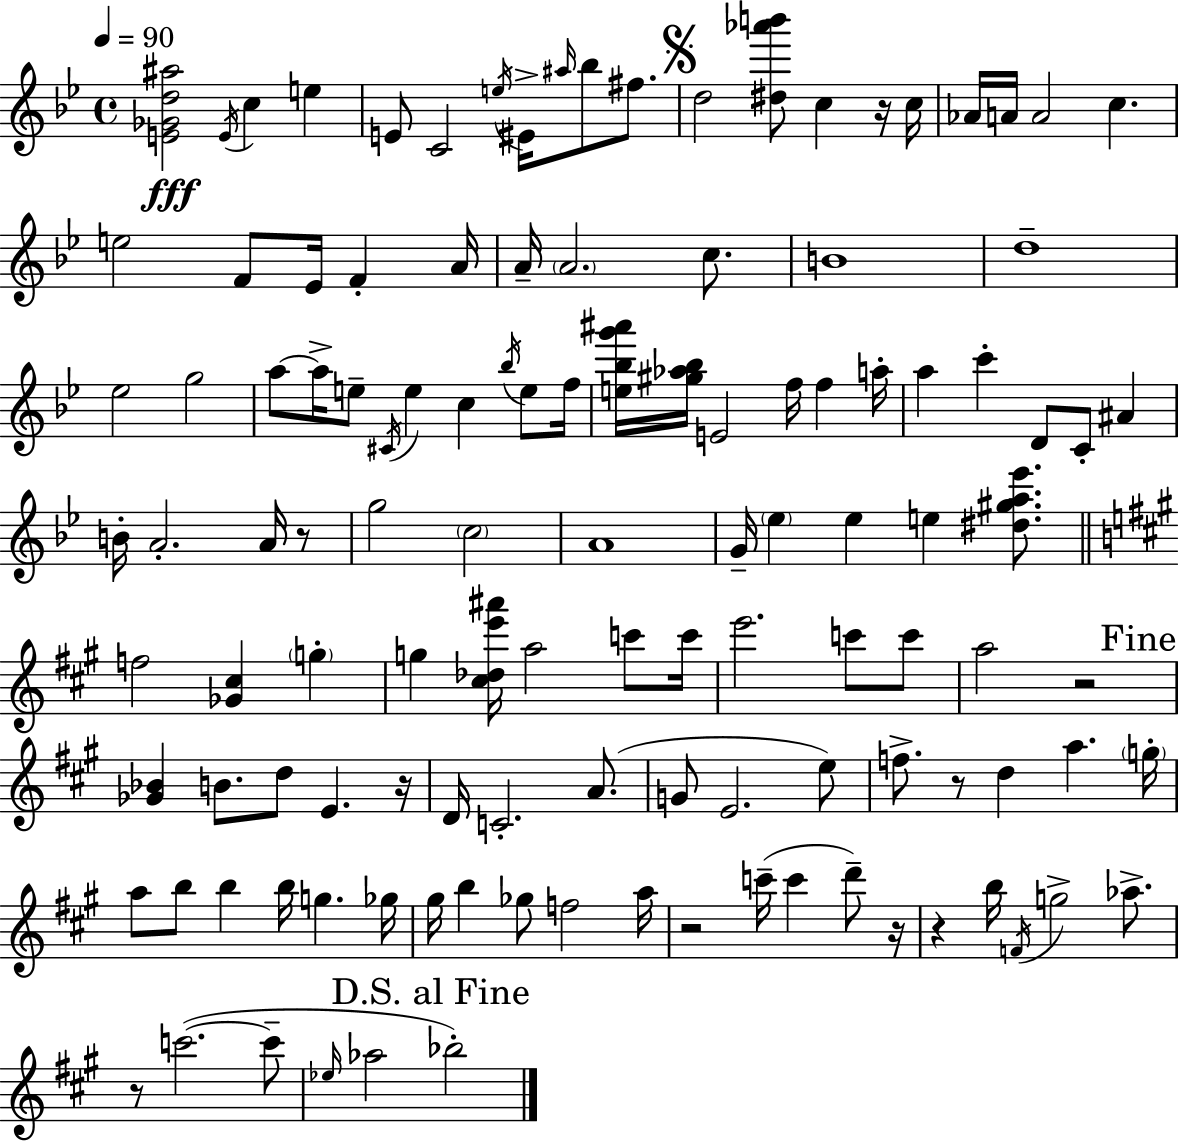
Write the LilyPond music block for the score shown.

{
  \clef treble
  \time 4/4
  \defaultTimeSignature
  \key bes \major
  \tempo 4 = 90
  <e' ges' d'' ais''>2\fff \acciaccatura { e'16 } c''4 e''4 | e'8 c'2 \acciaccatura { e''16 } eis'16-> \grace { ais''16 } bes''8 fis''8. | \mark \markup { \musicglyph "scripts.segno" } d''2 <dis'' aes''' b'''>8 c''4 r16 c''16 | aes'16 a'16 a'2 c''4. | \break e''2 f'8 ees'16 f'4-. a'16 | a'16-- \parenthesize a'2. c''8. | b'1 | d''1-- | \break ees''2 g''2 | a''8~ a''16-> e''8-- \acciaccatura { cis'16 } e''4 c''4 \acciaccatura { bes''16 } e''8 f''16 | <e'' bes'' g''' ais'''>16 <gis'' aes'' bes''>16 e'2 f''16 f''4 a''16-. | a''4 c'''4-. d'8 c'8-. ais'4 | \break b'16-. a'2.-. a'16 r8 | g''2 \parenthesize c''2 | a'1 | g'16-- \parenthesize ees''4 ees''4 e''4 <dis'' gis'' a'' ees'''>8. | \break \bar "||" \break \key a \major f''2 <ges' cis''>4 \parenthesize g''4-. | g''4 <cis'' des'' e''' ais'''>16 a''2 c'''8 c'''16 | e'''2. c'''8 c'''8 | a''2 r2 | \break \once \override Score.RehearsalMark.break-visibility = #begin-of-line-invisible \once \override Score.RehearsalMark.self-alignment-X = #RIGHT \mark "Fine" <ges' bes'>4 b'8. d''8 e'4. r16 | d'16 c'2.-. a'8.( | g'8 e'2. e''8) | f''8.-> r8 d''4 a''4. \parenthesize g''16-. | \break a''8 b''8 b''4 b''16 g''4. ges''16 | gis''16 b''4 ges''8 f''2 a''16 | r2 c'''16--( c'''4 d'''8--) r16 | r4 b''16 \acciaccatura { f'16 } g''2-> aes''8.-> | \break r8 c'''2.~( c'''8-- | \grace { ees''16 } aes''2 bes''2-.) | \once \override Score.RehearsalMark.break-visibility = #begin-of-line-invisible \once \override Score.RehearsalMark.self-alignment-X = #RIGHT \mark "D.S. al Fine" \bar "|."
}